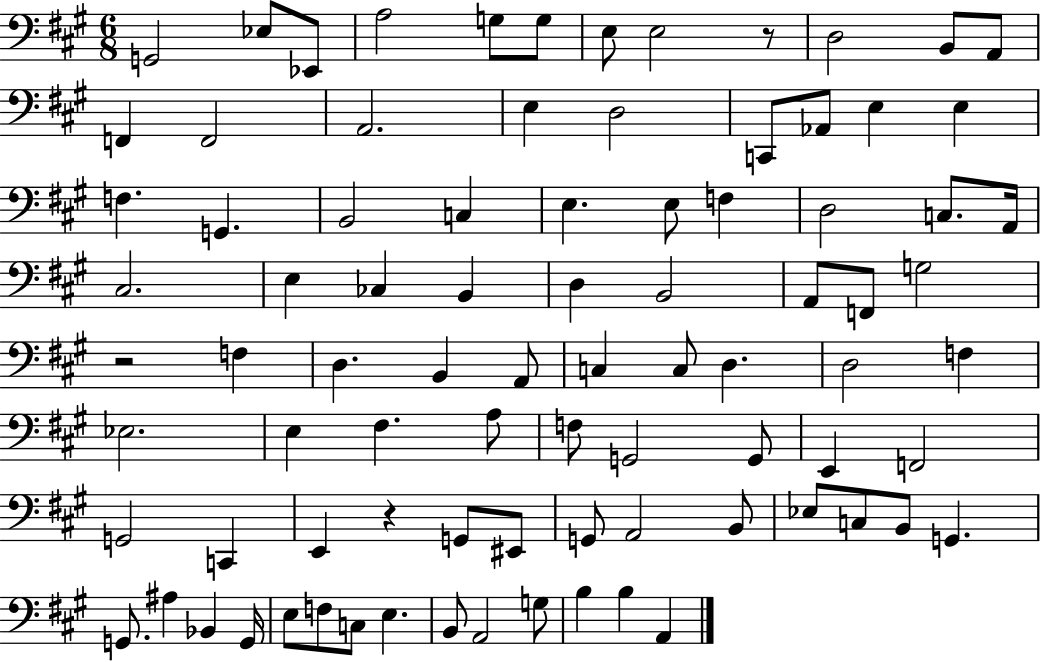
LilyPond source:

{
  \clef bass
  \numericTimeSignature
  \time 6/8
  \key a \major
  g,2 ees8 ees,8 | a2 g8 g8 | e8 e2 r8 | d2 b,8 a,8 | \break f,4 f,2 | a,2. | e4 d2 | c,8 aes,8 e4 e4 | \break f4. g,4. | b,2 c4 | e4. e8 f4 | d2 c8. a,16 | \break cis2. | e4 ces4 b,4 | d4 b,2 | a,8 f,8 g2 | \break r2 f4 | d4. b,4 a,8 | c4 c8 d4. | d2 f4 | \break ees2. | e4 fis4. a8 | f8 g,2 g,8 | e,4 f,2 | \break g,2 c,4 | e,4 r4 g,8 eis,8 | g,8 a,2 b,8 | ees8 c8 b,8 g,4. | \break g,8. ais4 bes,4 g,16 | e8 f8 c8 e4. | b,8 a,2 g8 | b4 b4 a,4 | \break \bar "|."
}